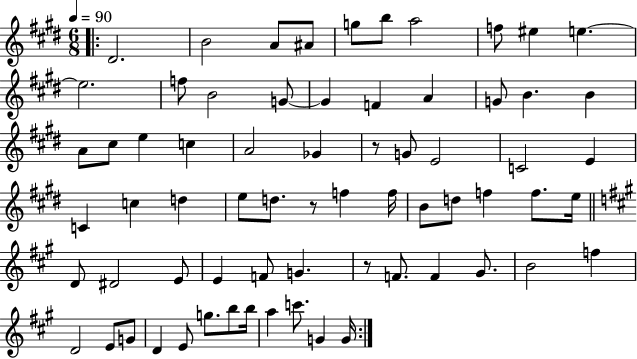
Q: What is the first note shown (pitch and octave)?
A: D#4